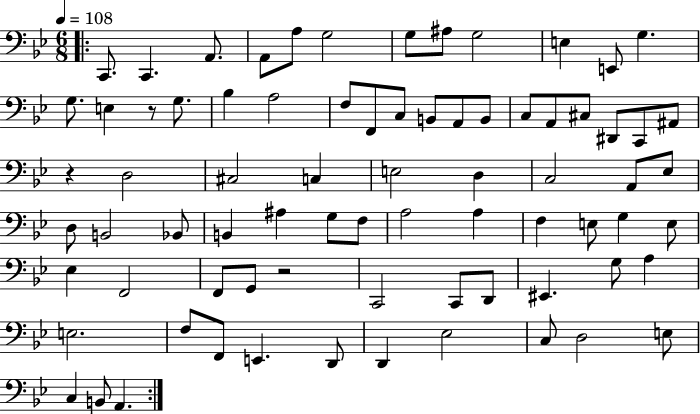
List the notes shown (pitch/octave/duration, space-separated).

C2/e. C2/q. A2/e. A2/e A3/e G3/h G3/e A#3/e G3/h E3/q E2/e G3/q. G3/e. E3/q R/e G3/e. Bb3/q A3/h F3/e F2/e C3/e B2/e A2/e B2/e C3/e A2/e C#3/e D#2/e C2/e A#2/e R/q D3/h C#3/h C3/q E3/h D3/q C3/h A2/e Eb3/e D3/e B2/h Bb2/e B2/q A#3/q G3/e F3/e A3/h A3/q F3/q E3/e G3/q E3/e Eb3/q F2/h F2/e G2/e R/h C2/h C2/e D2/e E#2/q. G3/e A3/q E3/h. F3/e F2/e E2/q. D2/e D2/q Eb3/h C3/e D3/h E3/e C3/q B2/e A2/q.